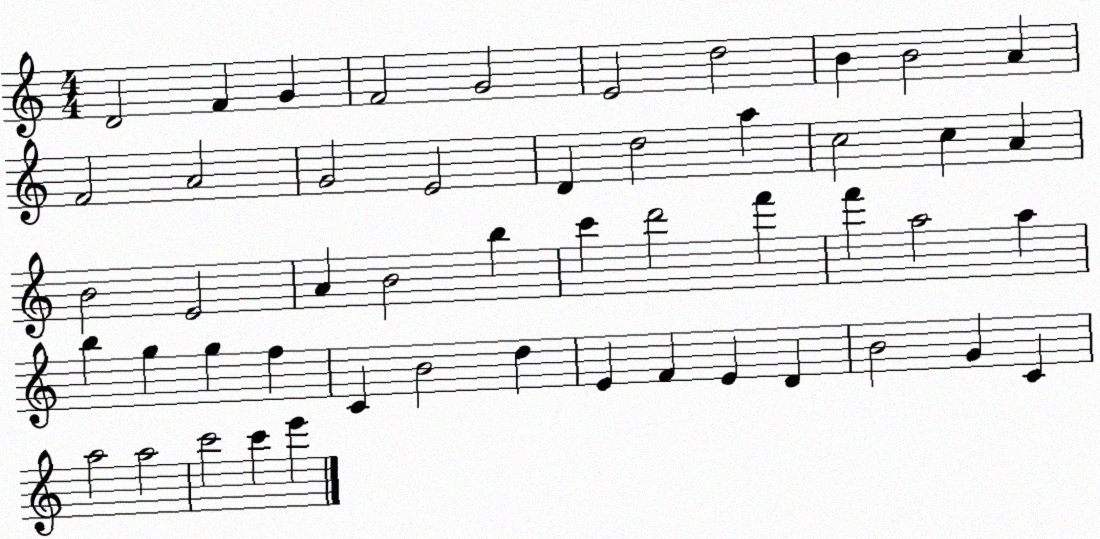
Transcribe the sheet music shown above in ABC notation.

X:1
T:
M:4/4
L:1/8
K:C
D4 F2 G2 | F4 G4 | E4 d4 | B2 B4 A2 |
F4 A4 | G4 E4 | D2 d4 a2 | c4 c2 A2 |
B4 E4 | A2 B4 b2 | c'2 d'4 f'2 | f'2 a4 a2 |
b2 g2 g2 f2 | C2 B4 d2 | E2 F2 E2 D2 | B4 G2 C2 |
a4 a4 | c'4 c'2 e'2 |]